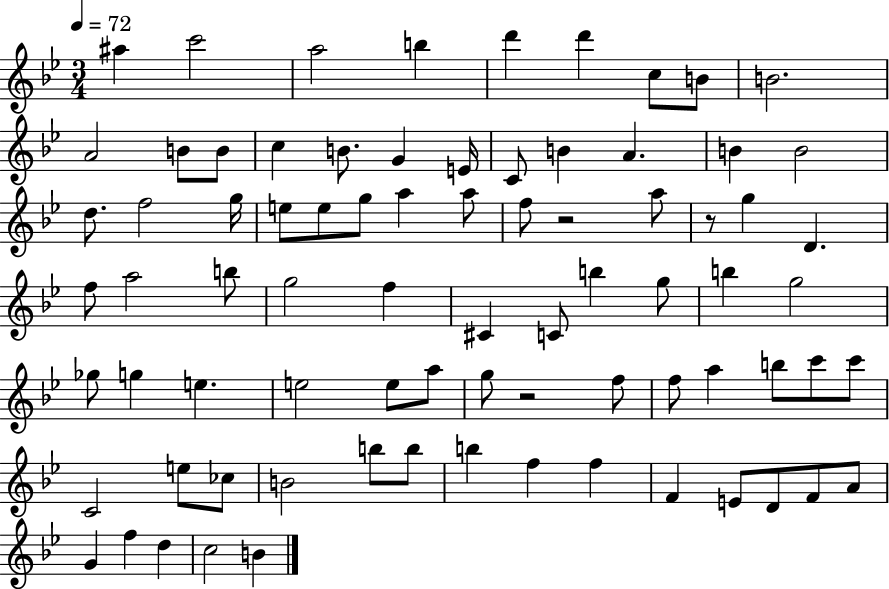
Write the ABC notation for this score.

X:1
T:
M:3/4
L:1/8
Q:1/4=72
K:Bb
^a2 c'4 | a4 =b2 | d'2 d'2 c =B | =B6 |
A4 =B =B | c2 =B3/2 G2 =E/2 | C =B2 A3 | =B2 =B4 |
d3/2 f4 g/2 | =e =e g a2 a | f z4 a | z g2 D3 |
f a4 =b | g4 f2 | ^C2 =C =b2 g | =b2 g4 |
_g =g2 =e3 | =e4 =e a | g z4 f | f a2 =b c' c' |
C4 =e _c | =B4 =b =b | =b2 f2 f2 | F2 =E D F A |
G2 f2 d2 | c4 =B2 |]